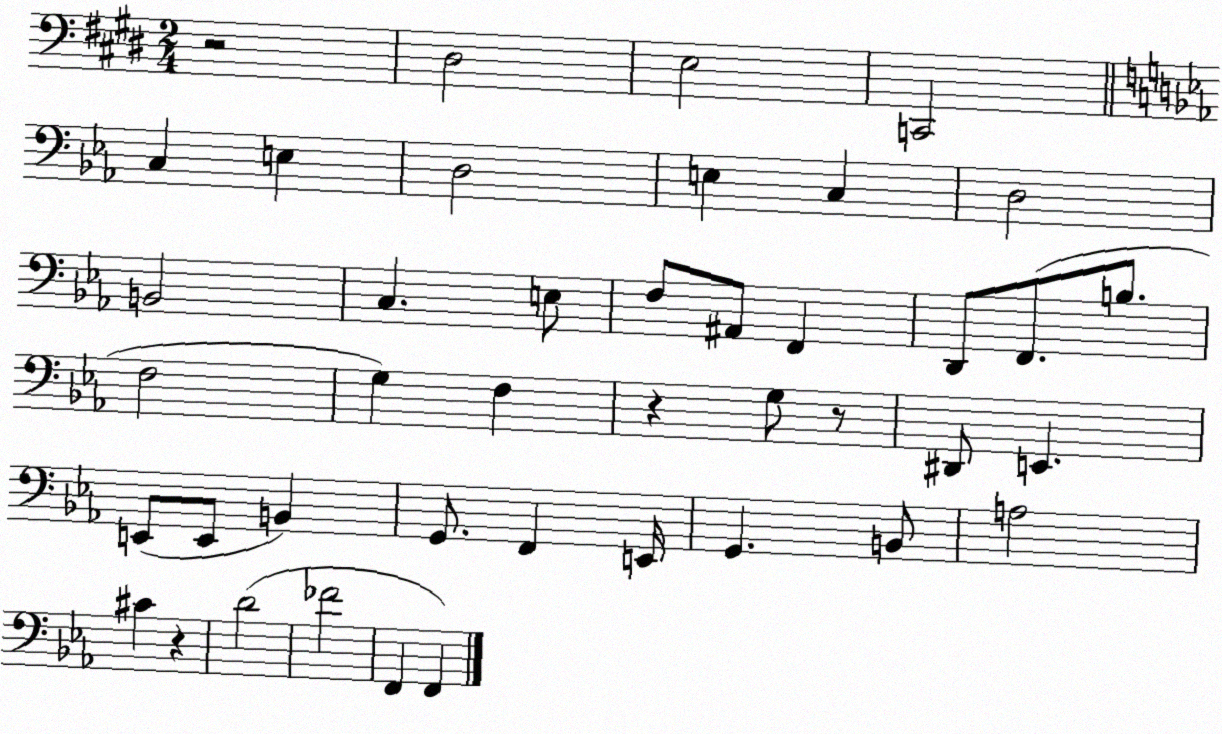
X:1
T:
M:2/4
L:1/8
K:E clef=bass
z4 | D,4 | E,4 | =C,,4 ||
K:Eb clef=bass
C,2 =E,2 | D,4 | =E,2 C,2 | D,4 |
=B,,4 | C,3 =E, | F, ^A,, F,,2 | D,, (F,,3/2 =B,3/2 |
F,4 | G,2) F,2 | z2 G, z | ^D,, =E,,3 |
(=E,, =E,, =B,,2) | G,,3/2 F,,2 =E,,/2 | G,,3 =B,, | =A,4 |
^C2 z2 | (D4 | _F4 | F,,2 F,,2) |]